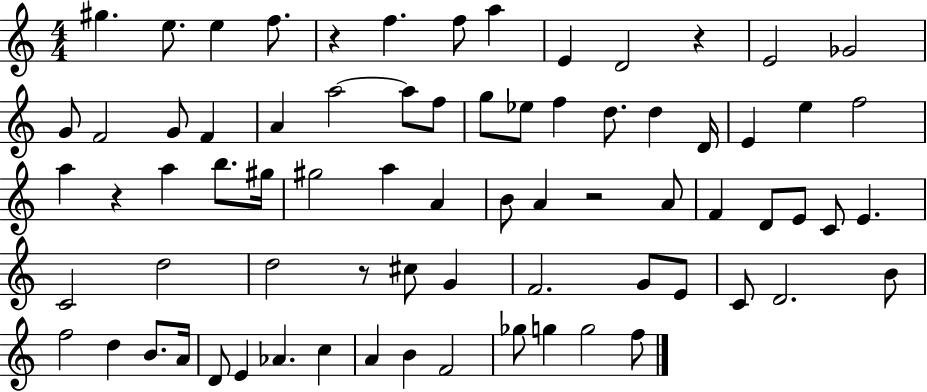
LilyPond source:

{
  \clef treble
  \numericTimeSignature
  \time 4/4
  \key c \major
  gis''4. e''8. e''4 f''8. | r4 f''4. f''8 a''4 | e'4 d'2 r4 | e'2 ges'2 | \break g'8 f'2 g'8 f'4 | a'4 a''2~ a''8 f''8 | g''8 ees''8 f''4 d''8. d''4 d'16 | e'4 e''4 f''2 | \break a''4 r4 a''4 b''8. gis''16 | gis''2 a''4 a'4 | b'8 a'4 r2 a'8 | f'4 d'8 e'8 c'8 e'4. | \break c'2 d''2 | d''2 r8 cis''8 g'4 | f'2. g'8 e'8 | c'8 d'2. b'8 | \break f''2 d''4 b'8. a'16 | d'8 e'4 aes'4. c''4 | a'4 b'4 f'2 | ges''8 g''4 g''2 f''8 | \break \bar "|."
}